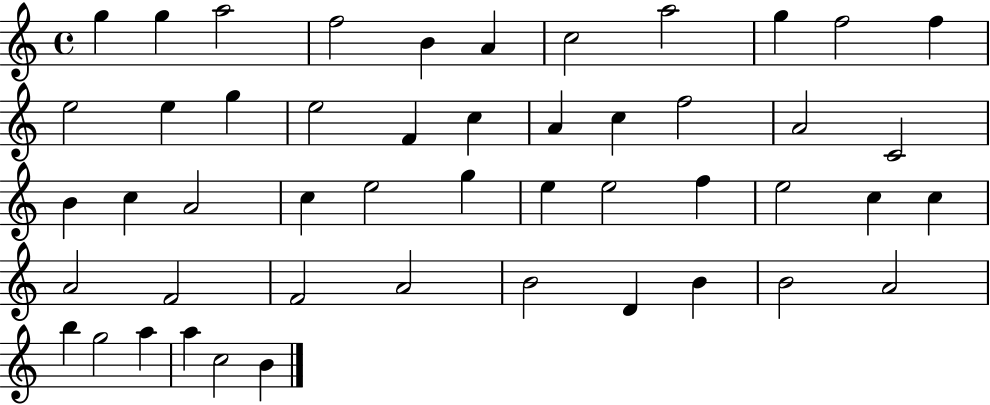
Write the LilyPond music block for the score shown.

{
  \clef treble
  \time 4/4
  \defaultTimeSignature
  \key c \major
  g''4 g''4 a''2 | f''2 b'4 a'4 | c''2 a''2 | g''4 f''2 f''4 | \break e''2 e''4 g''4 | e''2 f'4 c''4 | a'4 c''4 f''2 | a'2 c'2 | \break b'4 c''4 a'2 | c''4 e''2 g''4 | e''4 e''2 f''4 | e''2 c''4 c''4 | \break a'2 f'2 | f'2 a'2 | b'2 d'4 b'4 | b'2 a'2 | \break b''4 g''2 a''4 | a''4 c''2 b'4 | \bar "|."
}